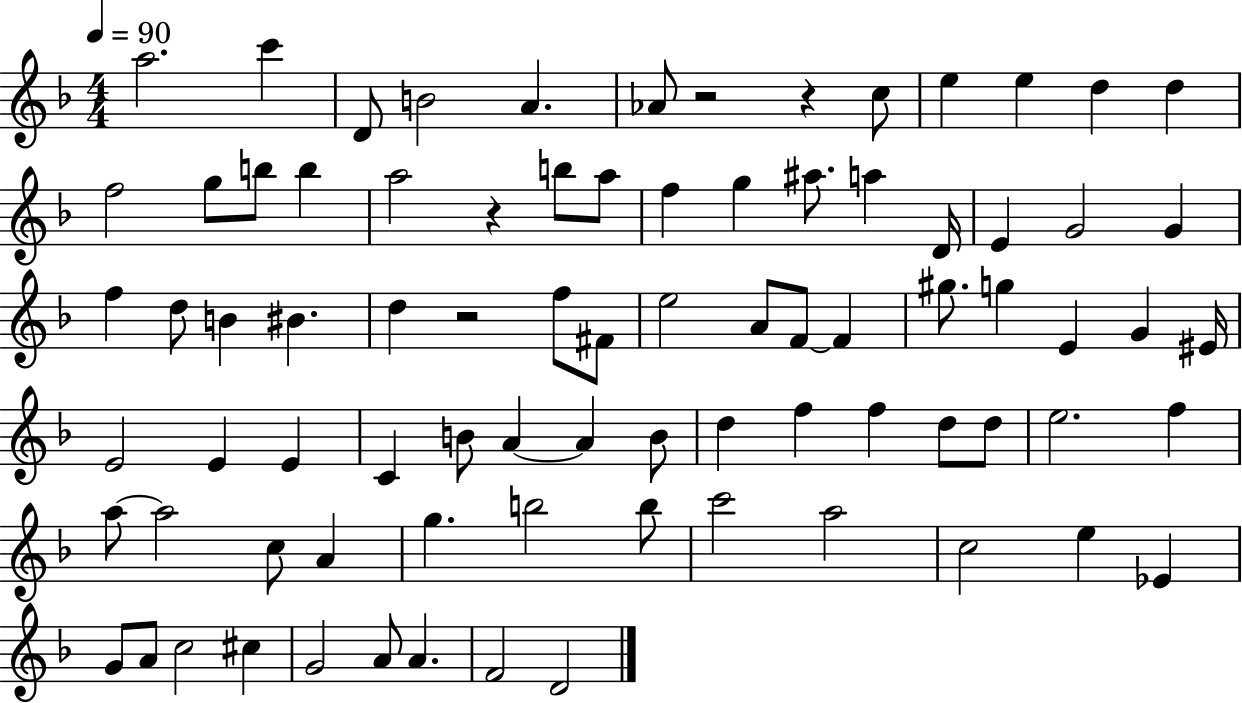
{
  \clef treble
  \numericTimeSignature
  \time 4/4
  \key f \major
  \tempo 4 = 90
  a''2. c'''4 | d'8 b'2 a'4. | aes'8 r2 r4 c''8 | e''4 e''4 d''4 d''4 | \break f''2 g''8 b''8 b''4 | a''2 r4 b''8 a''8 | f''4 g''4 ais''8. a''4 d'16 | e'4 g'2 g'4 | \break f''4 d''8 b'4 bis'4. | d''4 r2 f''8 fis'8 | e''2 a'8 f'8~ f'4 | gis''8. g''4 e'4 g'4 eis'16 | \break e'2 e'4 e'4 | c'4 b'8 a'4~ a'4 b'8 | d''4 f''4 f''4 d''8 d''8 | e''2. f''4 | \break a''8~ a''2 c''8 a'4 | g''4. b''2 b''8 | c'''2 a''2 | c''2 e''4 ees'4 | \break g'8 a'8 c''2 cis''4 | g'2 a'8 a'4. | f'2 d'2 | \bar "|."
}